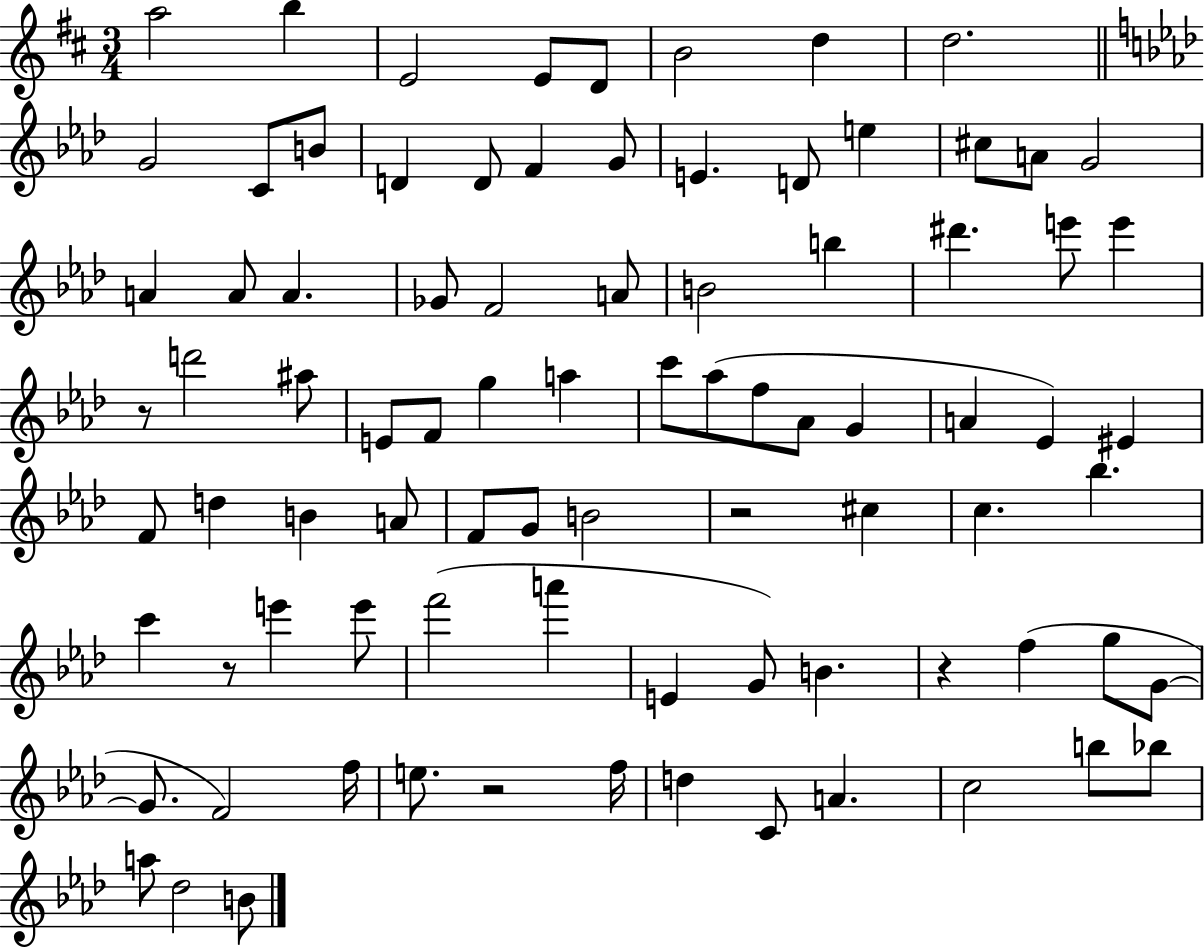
X:1
T:
M:3/4
L:1/8
K:D
a4 b2 | E4 E D | B4 d2 | d6 ||
K:Ab
G4 C =B | =D2 =D F2 G | =E3 =D =e2 | ^c =A G4 |
=A2 =A =A3 | _G F4 =A | =B4 =b2 | ^d'3 =e' =e'2 |
z =d'4 ^a | =E F g2 =a2 | c' (a f A G2 | =A2 E2) ^E2 |
F =d2 =B2 =A | F G =B4 | z4 ^c2 | c3 b3 |
c'2 z =e'2 =e' | (f'4 =a'2 | =E2 G) =B3 | z2 (f2 g G- |
G3/2 F4) f/2 | =e3/2 z4 f/2 | =d2 C =A3 | c4 =b _b |
=a d4 =B |]